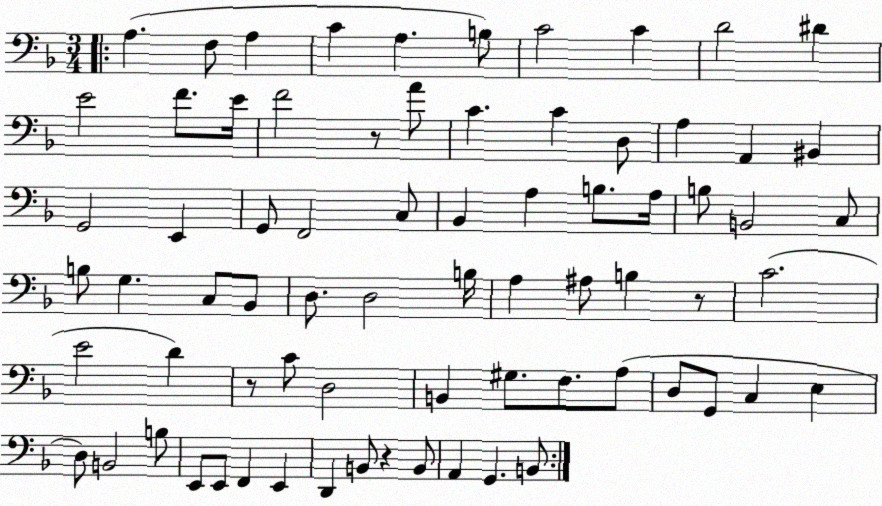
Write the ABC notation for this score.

X:1
T:
M:3/4
L:1/8
K:F clef=bass
|: (A,3 F, A,2 | C2 A,3 =B,) | C4 C2 | D4 ^D2 |
E4 F3/2 E/2 | F4 z A | C3 C2 D, | A,2 A,,2 ^B,,2 |
G,,4 E,,2 | G,, F,,4 C, | B,,2 A,2 =B,3/2 A,/2 | =B, =B,,4 C, |
=B, G,3 C, _B,, | D,3/2 D,4 =B,/2 | A,2 ^A, =B,2 z | (C6 |
E4 D2) | z C D,4 | =B,,2 ^G,3/2 F,3/2 (A, | D, G,, C,2 E,2 |
D,) =B,,4 =B, | E,, E,, F,,2 E,,2 | D,,2 =B,, z2 =B,, | A,,2 G,,3 =B,, :|